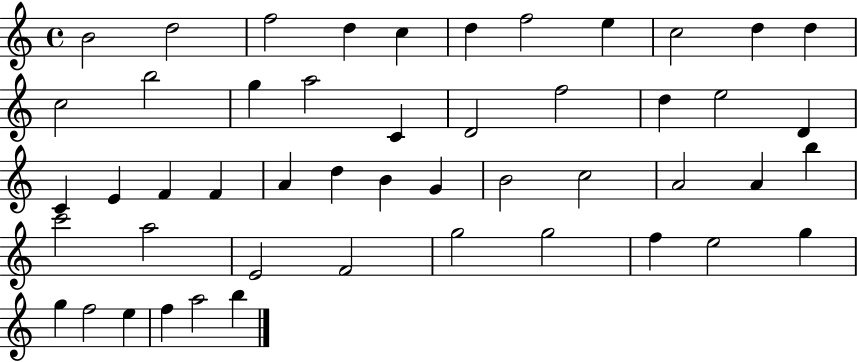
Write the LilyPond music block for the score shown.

{
  \clef treble
  \time 4/4
  \defaultTimeSignature
  \key c \major
  b'2 d''2 | f''2 d''4 c''4 | d''4 f''2 e''4 | c''2 d''4 d''4 | \break c''2 b''2 | g''4 a''2 c'4 | d'2 f''2 | d''4 e''2 d'4 | \break c'4 e'4 f'4 f'4 | a'4 d''4 b'4 g'4 | b'2 c''2 | a'2 a'4 b''4 | \break c'''2 a''2 | e'2 f'2 | g''2 g''2 | f''4 e''2 g''4 | \break g''4 f''2 e''4 | f''4 a''2 b''4 | \bar "|."
}